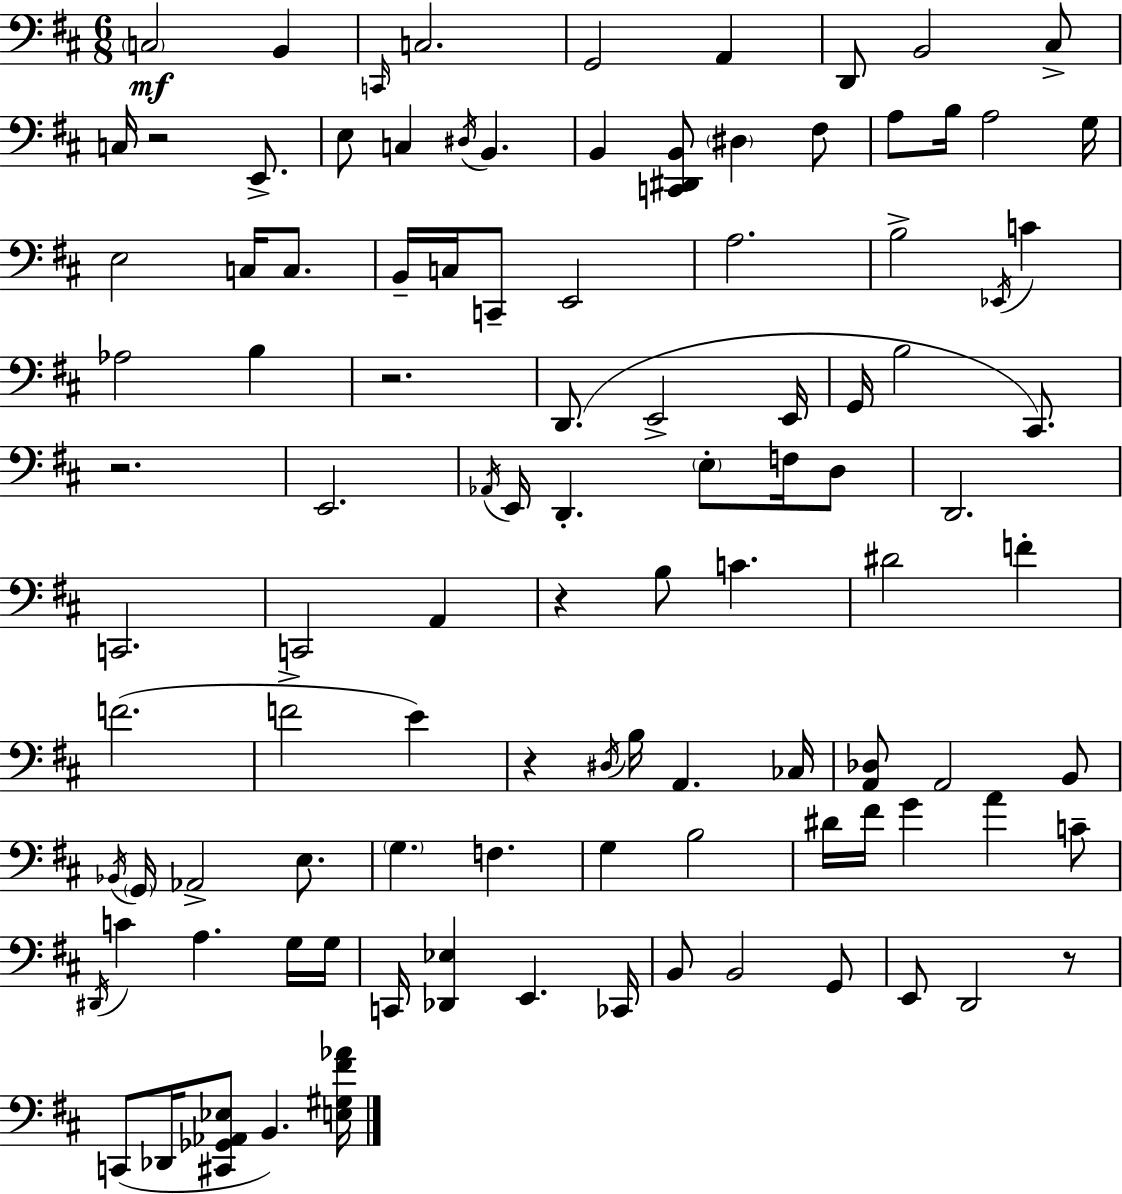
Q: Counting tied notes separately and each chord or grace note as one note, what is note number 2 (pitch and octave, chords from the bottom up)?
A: B2